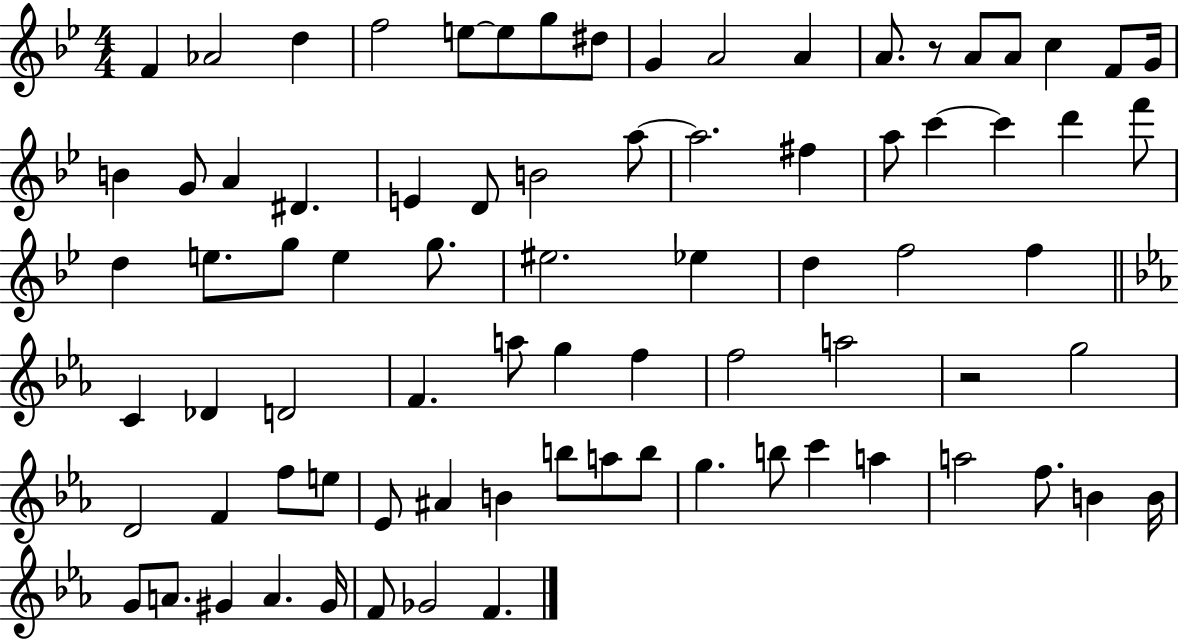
X:1
T:
M:4/4
L:1/8
K:Bb
F2 _A4 d2 | f4 =e- =e g ^d | G2 A4 A2 | A3/2 z A A c2 F G/2 |
=B2 G A2 ^D3 | =E2 D =B4 a- | a6 ^f2 | a c'2- c'2 d'2 f' |
d2 =e3/2 g =e2 g3/2 | ^e6 _e2 | d2 f4 f2 ||
K:Eb
C2 _D2 =D4 | F3 =a g2 f2 | f4 =a4 | z4 g4 |
D4 F2 f =e | E ^A2 =B2 =b =a =b | g3 =b c'2 =a2 | =a4 f3/2 =B2 =B/2 |
G =A3/2 ^G2 =A3 ^G/2 | F _G4 F3 |]